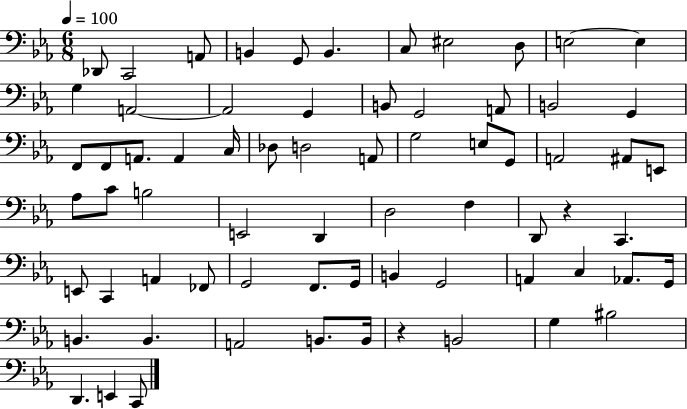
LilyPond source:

{
  \clef bass
  \numericTimeSignature
  \time 6/8
  \key ees \major
  \tempo 4 = 100
  des,8 c,2 a,8 | b,4 g,8 b,4. | c8 eis2 d8 | e2~ e4 | \break g4 a,2~ | a,2 g,4 | b,8 g,2 a,8 | b,2 g,4 | \break f,8 f,8 a,8. a,4 c16 | des8 d2 a,8 | g2 e8 g,8 | a,2 ais,8 e,8 | \break aes8 c'8 b2 | e,2 d,4 | d2 f4 | d,8 r4 c,4. | \break e,8 c,4 a,4 fes,8 | g,2 f,8. g,16 | b,4 g,2 | a,4 c4 aes,8. g,16 | \break b,4. b,4. | a,2 b,8. b,16 | r4 b,2 | g4 bis2 | \break d,4. e,4 c,8 | \bar "|."
}